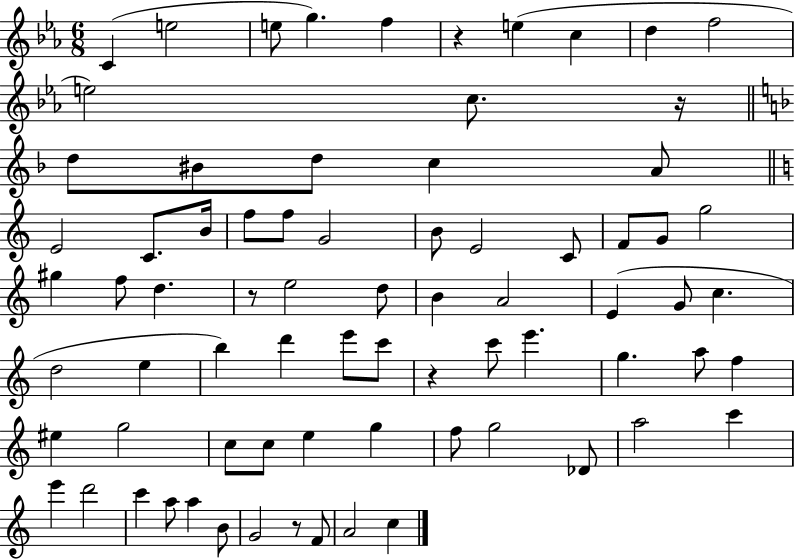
X:1
T:
M:6/8
L:1/8
K:Eb
(C2 =e4 | =e g3) f2 | z2 (=e2 c2 | d2 f4 |
=e4) c3/2 z/2 ||
K:Dm
d ^B d c2 A ||
K:C
E4 C3/2 B/2 | f f G4 | B E4 C | F G g4 |
^g2 f d3 | z e4 d | B2 A4 | (E2 G c3 |
d4 e2 | b2) d'2 e' c' | z2 c' e'3 | g3 a f2 |
^e2 g4 | c c e2 g2 | f g4 _D | a4 c'2 |
e'2 d'4 | c'2 a a2 B | G4 z F | A4 c2 |]